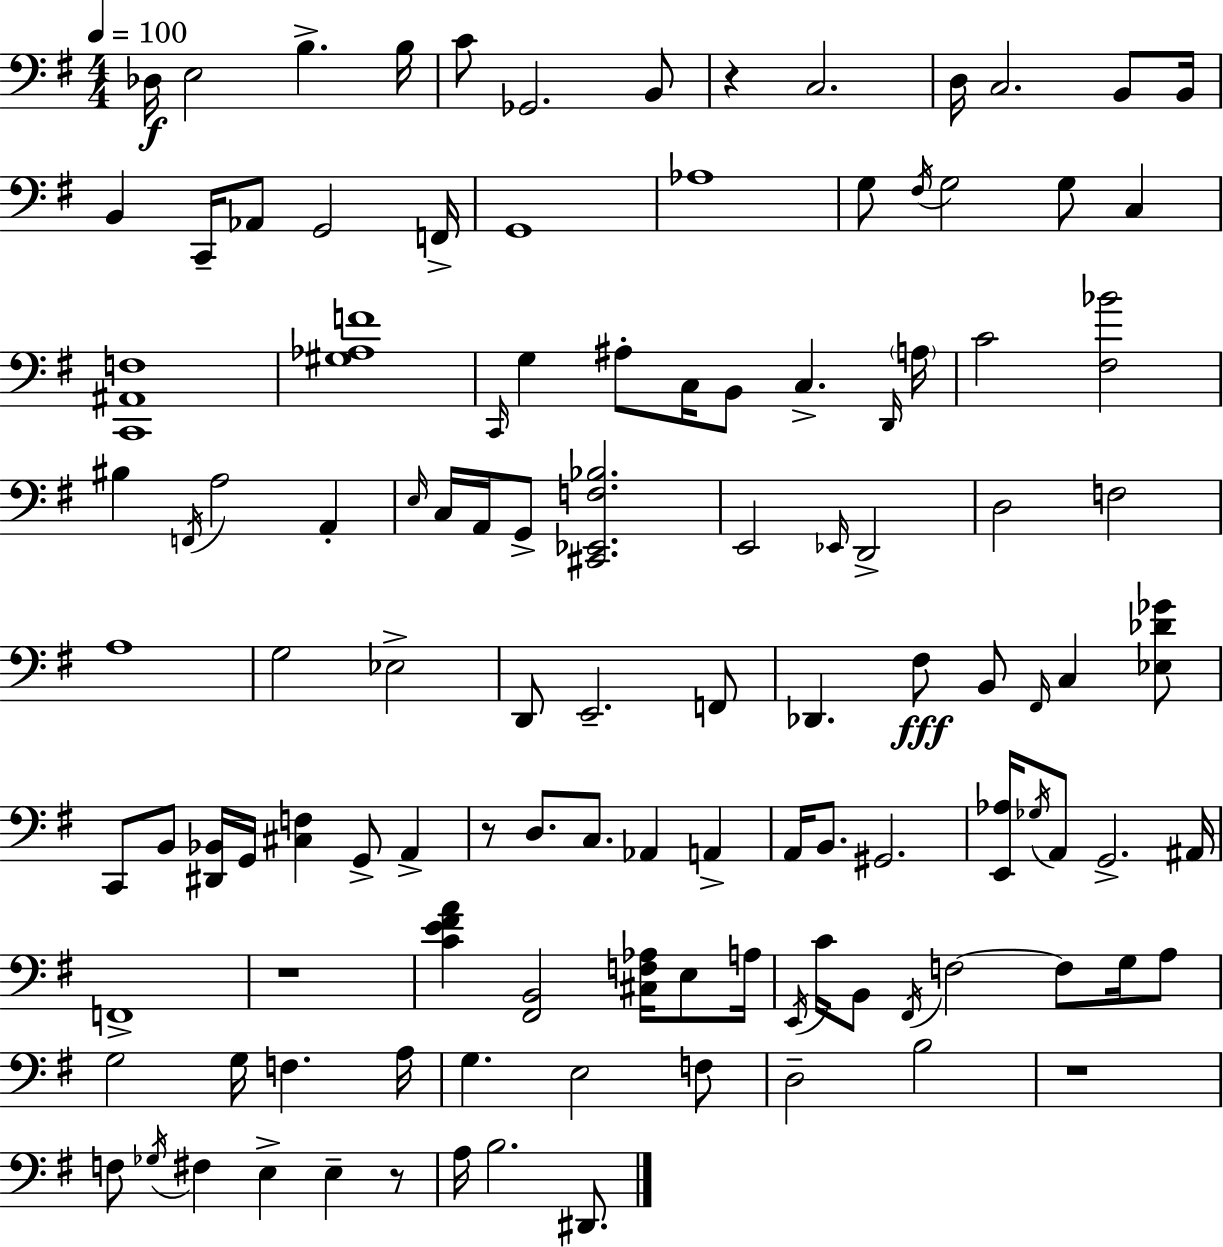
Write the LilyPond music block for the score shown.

{
  \clef bass
  \numericTimeSignature
  \time 4/4
  \key e \minor
  \tempo 4 = 100
  des16\f e2 b4.-> b16 | c'8 ges,2. b,8 | r4 c2. | d16 c2. b,8 b,16 | \break b,4 c,16-- aes,8 g,2 f,16-> | g,1 | aes1 | g8 \acciaccatura { fis16 } g2 g8 c4 | \break <c, ais, f>1 | <gis aes f'>1 | \grace { c,16 } g4 ais8-. c16 b,8 c4.-> \grace { d,16 } \parenthesize a16 | c'2 <fis bes'>2 | \break bis4 \acciaccatura { f,16 } a2 a,4-. | \grace { e16 } c16 a,16 g,8-> <cis, ees, f bes>2. | e,2 \grace { ees,16 } d,2-> | d2 f2 | \break a1 | g2 ees2-> | d,8 e,2.-- f,8 | des,4. fis8\fff b,8 \grace { fis,16 } c4 <ees des' ges'>8 | \break c,8 b,8 <dis, bes,>16 g,16 <cis f>4 g,8-> a,4-> | r8 d8. c8. aes,4 a,4-> | a,16 b,8. gis,2. | <e, aes>16 \acciaccatura { ges16 } a,8 g,2.-> ais,16 | \break f,1-> | r1 | <c' e' fis' a'>4 <fis, b,>2 <cis f aes>16 e8 a16 | \acciaccatura { e,16 } c'16 b,8 \acciaccatura { fis,16 } f2~ f8 g16 a8 | \break g2 g16 f4. a16 | g4. e2 f8 | d2-- b2 | r1 | \break f8 \acciaccatura { ges16 } fis4 e4-> e4-- r8 | a16 b2. dis,8. | \bar "|."
}